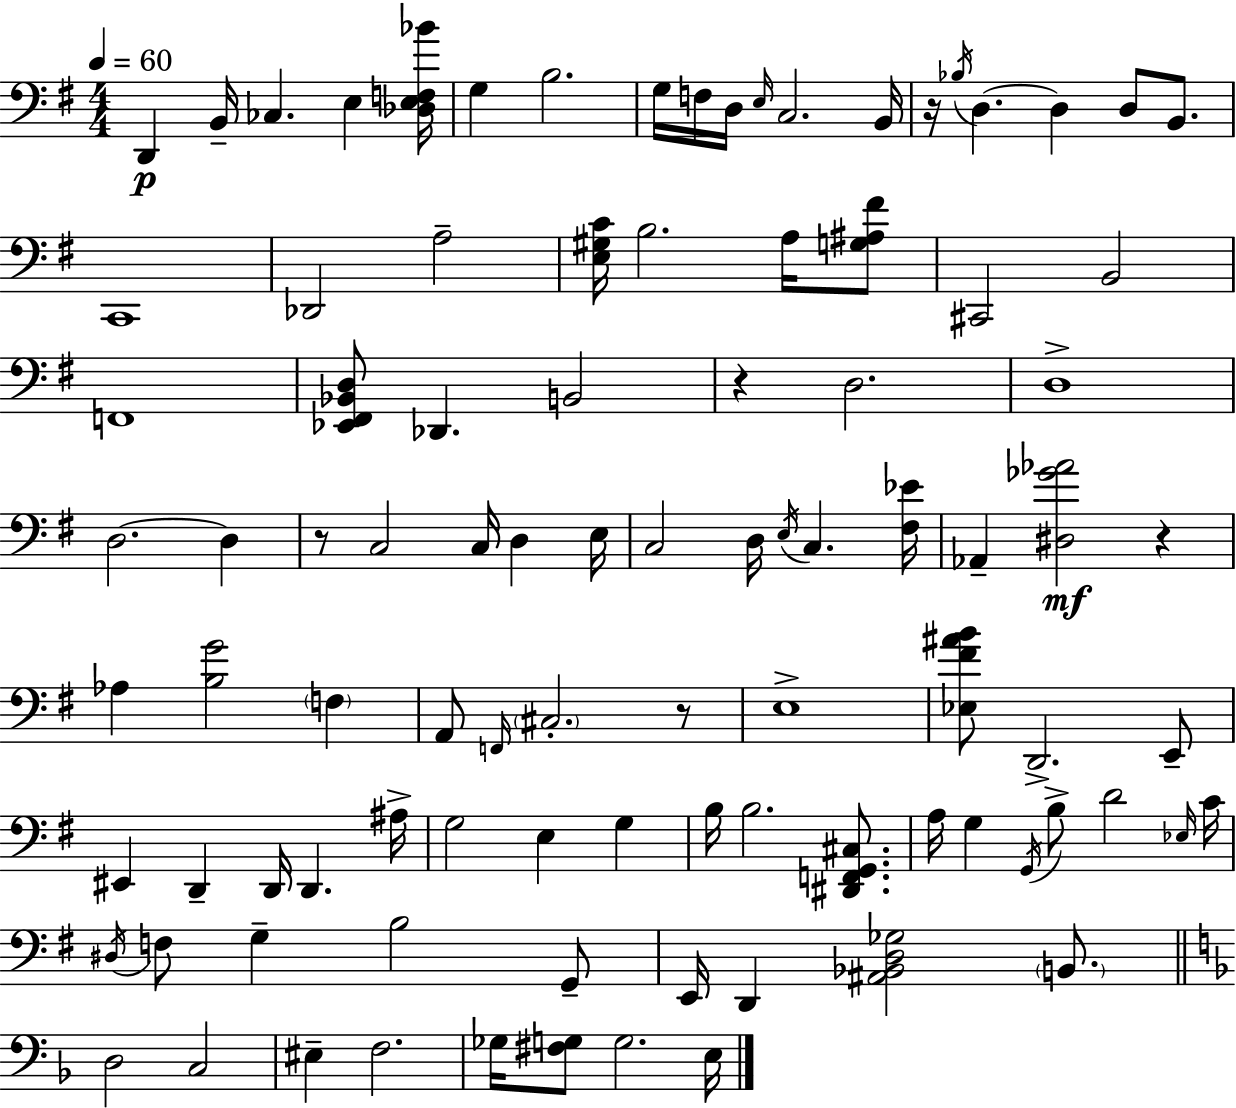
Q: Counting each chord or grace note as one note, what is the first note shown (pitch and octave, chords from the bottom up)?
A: D2